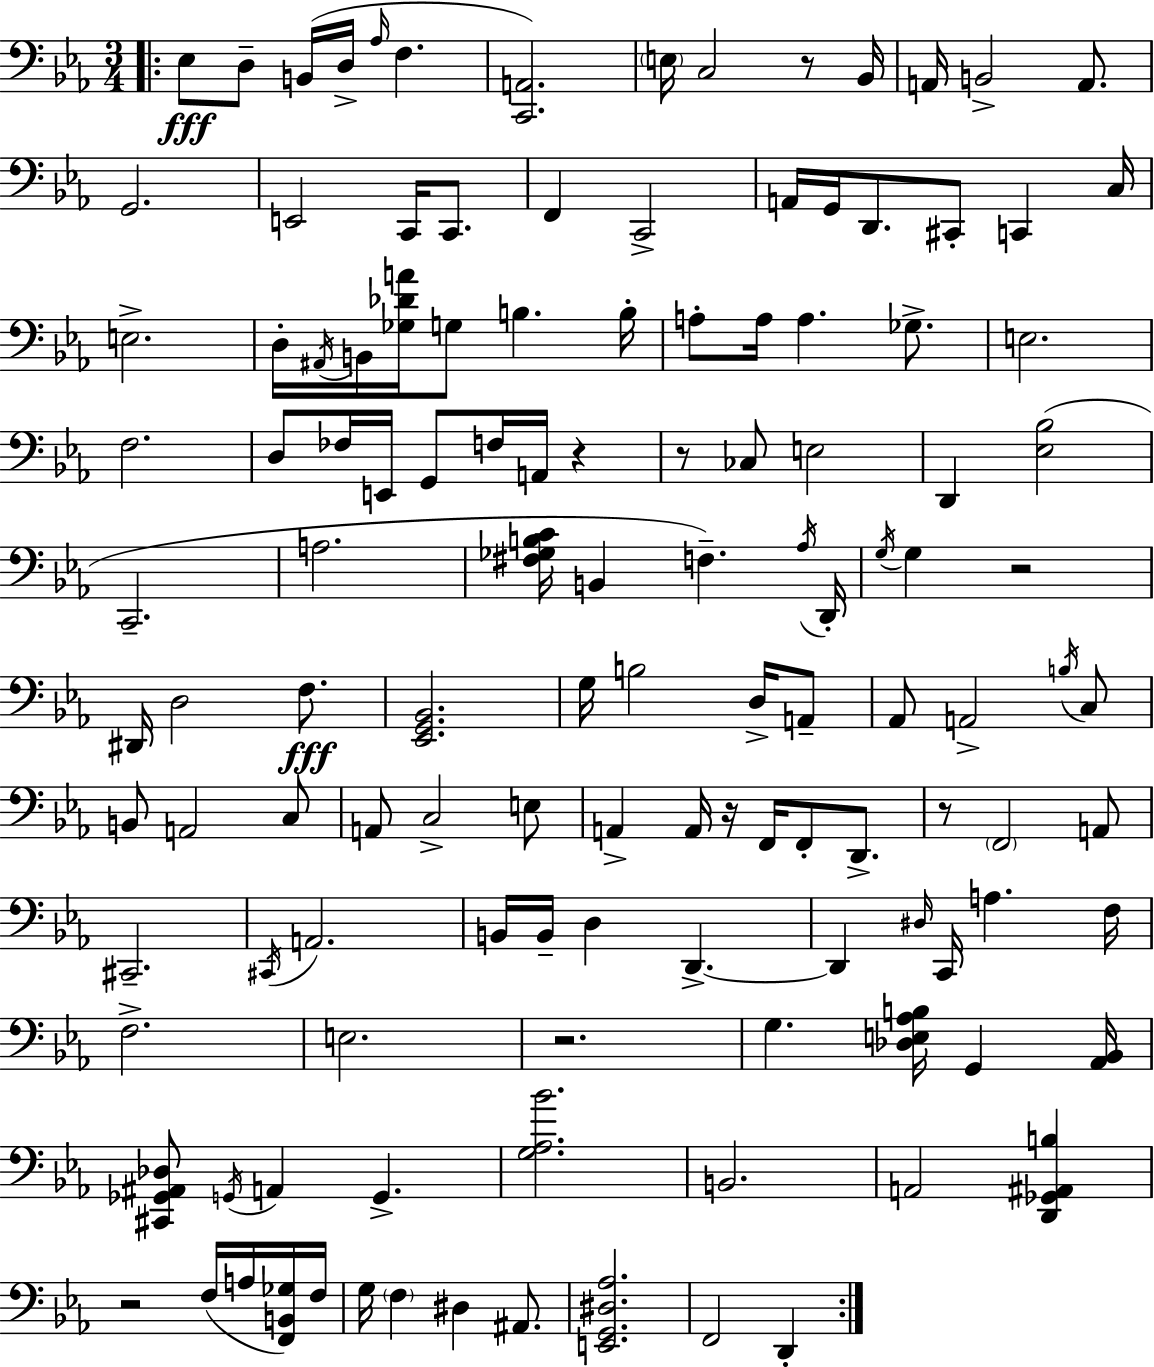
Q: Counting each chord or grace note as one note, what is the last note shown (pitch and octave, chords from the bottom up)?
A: D2